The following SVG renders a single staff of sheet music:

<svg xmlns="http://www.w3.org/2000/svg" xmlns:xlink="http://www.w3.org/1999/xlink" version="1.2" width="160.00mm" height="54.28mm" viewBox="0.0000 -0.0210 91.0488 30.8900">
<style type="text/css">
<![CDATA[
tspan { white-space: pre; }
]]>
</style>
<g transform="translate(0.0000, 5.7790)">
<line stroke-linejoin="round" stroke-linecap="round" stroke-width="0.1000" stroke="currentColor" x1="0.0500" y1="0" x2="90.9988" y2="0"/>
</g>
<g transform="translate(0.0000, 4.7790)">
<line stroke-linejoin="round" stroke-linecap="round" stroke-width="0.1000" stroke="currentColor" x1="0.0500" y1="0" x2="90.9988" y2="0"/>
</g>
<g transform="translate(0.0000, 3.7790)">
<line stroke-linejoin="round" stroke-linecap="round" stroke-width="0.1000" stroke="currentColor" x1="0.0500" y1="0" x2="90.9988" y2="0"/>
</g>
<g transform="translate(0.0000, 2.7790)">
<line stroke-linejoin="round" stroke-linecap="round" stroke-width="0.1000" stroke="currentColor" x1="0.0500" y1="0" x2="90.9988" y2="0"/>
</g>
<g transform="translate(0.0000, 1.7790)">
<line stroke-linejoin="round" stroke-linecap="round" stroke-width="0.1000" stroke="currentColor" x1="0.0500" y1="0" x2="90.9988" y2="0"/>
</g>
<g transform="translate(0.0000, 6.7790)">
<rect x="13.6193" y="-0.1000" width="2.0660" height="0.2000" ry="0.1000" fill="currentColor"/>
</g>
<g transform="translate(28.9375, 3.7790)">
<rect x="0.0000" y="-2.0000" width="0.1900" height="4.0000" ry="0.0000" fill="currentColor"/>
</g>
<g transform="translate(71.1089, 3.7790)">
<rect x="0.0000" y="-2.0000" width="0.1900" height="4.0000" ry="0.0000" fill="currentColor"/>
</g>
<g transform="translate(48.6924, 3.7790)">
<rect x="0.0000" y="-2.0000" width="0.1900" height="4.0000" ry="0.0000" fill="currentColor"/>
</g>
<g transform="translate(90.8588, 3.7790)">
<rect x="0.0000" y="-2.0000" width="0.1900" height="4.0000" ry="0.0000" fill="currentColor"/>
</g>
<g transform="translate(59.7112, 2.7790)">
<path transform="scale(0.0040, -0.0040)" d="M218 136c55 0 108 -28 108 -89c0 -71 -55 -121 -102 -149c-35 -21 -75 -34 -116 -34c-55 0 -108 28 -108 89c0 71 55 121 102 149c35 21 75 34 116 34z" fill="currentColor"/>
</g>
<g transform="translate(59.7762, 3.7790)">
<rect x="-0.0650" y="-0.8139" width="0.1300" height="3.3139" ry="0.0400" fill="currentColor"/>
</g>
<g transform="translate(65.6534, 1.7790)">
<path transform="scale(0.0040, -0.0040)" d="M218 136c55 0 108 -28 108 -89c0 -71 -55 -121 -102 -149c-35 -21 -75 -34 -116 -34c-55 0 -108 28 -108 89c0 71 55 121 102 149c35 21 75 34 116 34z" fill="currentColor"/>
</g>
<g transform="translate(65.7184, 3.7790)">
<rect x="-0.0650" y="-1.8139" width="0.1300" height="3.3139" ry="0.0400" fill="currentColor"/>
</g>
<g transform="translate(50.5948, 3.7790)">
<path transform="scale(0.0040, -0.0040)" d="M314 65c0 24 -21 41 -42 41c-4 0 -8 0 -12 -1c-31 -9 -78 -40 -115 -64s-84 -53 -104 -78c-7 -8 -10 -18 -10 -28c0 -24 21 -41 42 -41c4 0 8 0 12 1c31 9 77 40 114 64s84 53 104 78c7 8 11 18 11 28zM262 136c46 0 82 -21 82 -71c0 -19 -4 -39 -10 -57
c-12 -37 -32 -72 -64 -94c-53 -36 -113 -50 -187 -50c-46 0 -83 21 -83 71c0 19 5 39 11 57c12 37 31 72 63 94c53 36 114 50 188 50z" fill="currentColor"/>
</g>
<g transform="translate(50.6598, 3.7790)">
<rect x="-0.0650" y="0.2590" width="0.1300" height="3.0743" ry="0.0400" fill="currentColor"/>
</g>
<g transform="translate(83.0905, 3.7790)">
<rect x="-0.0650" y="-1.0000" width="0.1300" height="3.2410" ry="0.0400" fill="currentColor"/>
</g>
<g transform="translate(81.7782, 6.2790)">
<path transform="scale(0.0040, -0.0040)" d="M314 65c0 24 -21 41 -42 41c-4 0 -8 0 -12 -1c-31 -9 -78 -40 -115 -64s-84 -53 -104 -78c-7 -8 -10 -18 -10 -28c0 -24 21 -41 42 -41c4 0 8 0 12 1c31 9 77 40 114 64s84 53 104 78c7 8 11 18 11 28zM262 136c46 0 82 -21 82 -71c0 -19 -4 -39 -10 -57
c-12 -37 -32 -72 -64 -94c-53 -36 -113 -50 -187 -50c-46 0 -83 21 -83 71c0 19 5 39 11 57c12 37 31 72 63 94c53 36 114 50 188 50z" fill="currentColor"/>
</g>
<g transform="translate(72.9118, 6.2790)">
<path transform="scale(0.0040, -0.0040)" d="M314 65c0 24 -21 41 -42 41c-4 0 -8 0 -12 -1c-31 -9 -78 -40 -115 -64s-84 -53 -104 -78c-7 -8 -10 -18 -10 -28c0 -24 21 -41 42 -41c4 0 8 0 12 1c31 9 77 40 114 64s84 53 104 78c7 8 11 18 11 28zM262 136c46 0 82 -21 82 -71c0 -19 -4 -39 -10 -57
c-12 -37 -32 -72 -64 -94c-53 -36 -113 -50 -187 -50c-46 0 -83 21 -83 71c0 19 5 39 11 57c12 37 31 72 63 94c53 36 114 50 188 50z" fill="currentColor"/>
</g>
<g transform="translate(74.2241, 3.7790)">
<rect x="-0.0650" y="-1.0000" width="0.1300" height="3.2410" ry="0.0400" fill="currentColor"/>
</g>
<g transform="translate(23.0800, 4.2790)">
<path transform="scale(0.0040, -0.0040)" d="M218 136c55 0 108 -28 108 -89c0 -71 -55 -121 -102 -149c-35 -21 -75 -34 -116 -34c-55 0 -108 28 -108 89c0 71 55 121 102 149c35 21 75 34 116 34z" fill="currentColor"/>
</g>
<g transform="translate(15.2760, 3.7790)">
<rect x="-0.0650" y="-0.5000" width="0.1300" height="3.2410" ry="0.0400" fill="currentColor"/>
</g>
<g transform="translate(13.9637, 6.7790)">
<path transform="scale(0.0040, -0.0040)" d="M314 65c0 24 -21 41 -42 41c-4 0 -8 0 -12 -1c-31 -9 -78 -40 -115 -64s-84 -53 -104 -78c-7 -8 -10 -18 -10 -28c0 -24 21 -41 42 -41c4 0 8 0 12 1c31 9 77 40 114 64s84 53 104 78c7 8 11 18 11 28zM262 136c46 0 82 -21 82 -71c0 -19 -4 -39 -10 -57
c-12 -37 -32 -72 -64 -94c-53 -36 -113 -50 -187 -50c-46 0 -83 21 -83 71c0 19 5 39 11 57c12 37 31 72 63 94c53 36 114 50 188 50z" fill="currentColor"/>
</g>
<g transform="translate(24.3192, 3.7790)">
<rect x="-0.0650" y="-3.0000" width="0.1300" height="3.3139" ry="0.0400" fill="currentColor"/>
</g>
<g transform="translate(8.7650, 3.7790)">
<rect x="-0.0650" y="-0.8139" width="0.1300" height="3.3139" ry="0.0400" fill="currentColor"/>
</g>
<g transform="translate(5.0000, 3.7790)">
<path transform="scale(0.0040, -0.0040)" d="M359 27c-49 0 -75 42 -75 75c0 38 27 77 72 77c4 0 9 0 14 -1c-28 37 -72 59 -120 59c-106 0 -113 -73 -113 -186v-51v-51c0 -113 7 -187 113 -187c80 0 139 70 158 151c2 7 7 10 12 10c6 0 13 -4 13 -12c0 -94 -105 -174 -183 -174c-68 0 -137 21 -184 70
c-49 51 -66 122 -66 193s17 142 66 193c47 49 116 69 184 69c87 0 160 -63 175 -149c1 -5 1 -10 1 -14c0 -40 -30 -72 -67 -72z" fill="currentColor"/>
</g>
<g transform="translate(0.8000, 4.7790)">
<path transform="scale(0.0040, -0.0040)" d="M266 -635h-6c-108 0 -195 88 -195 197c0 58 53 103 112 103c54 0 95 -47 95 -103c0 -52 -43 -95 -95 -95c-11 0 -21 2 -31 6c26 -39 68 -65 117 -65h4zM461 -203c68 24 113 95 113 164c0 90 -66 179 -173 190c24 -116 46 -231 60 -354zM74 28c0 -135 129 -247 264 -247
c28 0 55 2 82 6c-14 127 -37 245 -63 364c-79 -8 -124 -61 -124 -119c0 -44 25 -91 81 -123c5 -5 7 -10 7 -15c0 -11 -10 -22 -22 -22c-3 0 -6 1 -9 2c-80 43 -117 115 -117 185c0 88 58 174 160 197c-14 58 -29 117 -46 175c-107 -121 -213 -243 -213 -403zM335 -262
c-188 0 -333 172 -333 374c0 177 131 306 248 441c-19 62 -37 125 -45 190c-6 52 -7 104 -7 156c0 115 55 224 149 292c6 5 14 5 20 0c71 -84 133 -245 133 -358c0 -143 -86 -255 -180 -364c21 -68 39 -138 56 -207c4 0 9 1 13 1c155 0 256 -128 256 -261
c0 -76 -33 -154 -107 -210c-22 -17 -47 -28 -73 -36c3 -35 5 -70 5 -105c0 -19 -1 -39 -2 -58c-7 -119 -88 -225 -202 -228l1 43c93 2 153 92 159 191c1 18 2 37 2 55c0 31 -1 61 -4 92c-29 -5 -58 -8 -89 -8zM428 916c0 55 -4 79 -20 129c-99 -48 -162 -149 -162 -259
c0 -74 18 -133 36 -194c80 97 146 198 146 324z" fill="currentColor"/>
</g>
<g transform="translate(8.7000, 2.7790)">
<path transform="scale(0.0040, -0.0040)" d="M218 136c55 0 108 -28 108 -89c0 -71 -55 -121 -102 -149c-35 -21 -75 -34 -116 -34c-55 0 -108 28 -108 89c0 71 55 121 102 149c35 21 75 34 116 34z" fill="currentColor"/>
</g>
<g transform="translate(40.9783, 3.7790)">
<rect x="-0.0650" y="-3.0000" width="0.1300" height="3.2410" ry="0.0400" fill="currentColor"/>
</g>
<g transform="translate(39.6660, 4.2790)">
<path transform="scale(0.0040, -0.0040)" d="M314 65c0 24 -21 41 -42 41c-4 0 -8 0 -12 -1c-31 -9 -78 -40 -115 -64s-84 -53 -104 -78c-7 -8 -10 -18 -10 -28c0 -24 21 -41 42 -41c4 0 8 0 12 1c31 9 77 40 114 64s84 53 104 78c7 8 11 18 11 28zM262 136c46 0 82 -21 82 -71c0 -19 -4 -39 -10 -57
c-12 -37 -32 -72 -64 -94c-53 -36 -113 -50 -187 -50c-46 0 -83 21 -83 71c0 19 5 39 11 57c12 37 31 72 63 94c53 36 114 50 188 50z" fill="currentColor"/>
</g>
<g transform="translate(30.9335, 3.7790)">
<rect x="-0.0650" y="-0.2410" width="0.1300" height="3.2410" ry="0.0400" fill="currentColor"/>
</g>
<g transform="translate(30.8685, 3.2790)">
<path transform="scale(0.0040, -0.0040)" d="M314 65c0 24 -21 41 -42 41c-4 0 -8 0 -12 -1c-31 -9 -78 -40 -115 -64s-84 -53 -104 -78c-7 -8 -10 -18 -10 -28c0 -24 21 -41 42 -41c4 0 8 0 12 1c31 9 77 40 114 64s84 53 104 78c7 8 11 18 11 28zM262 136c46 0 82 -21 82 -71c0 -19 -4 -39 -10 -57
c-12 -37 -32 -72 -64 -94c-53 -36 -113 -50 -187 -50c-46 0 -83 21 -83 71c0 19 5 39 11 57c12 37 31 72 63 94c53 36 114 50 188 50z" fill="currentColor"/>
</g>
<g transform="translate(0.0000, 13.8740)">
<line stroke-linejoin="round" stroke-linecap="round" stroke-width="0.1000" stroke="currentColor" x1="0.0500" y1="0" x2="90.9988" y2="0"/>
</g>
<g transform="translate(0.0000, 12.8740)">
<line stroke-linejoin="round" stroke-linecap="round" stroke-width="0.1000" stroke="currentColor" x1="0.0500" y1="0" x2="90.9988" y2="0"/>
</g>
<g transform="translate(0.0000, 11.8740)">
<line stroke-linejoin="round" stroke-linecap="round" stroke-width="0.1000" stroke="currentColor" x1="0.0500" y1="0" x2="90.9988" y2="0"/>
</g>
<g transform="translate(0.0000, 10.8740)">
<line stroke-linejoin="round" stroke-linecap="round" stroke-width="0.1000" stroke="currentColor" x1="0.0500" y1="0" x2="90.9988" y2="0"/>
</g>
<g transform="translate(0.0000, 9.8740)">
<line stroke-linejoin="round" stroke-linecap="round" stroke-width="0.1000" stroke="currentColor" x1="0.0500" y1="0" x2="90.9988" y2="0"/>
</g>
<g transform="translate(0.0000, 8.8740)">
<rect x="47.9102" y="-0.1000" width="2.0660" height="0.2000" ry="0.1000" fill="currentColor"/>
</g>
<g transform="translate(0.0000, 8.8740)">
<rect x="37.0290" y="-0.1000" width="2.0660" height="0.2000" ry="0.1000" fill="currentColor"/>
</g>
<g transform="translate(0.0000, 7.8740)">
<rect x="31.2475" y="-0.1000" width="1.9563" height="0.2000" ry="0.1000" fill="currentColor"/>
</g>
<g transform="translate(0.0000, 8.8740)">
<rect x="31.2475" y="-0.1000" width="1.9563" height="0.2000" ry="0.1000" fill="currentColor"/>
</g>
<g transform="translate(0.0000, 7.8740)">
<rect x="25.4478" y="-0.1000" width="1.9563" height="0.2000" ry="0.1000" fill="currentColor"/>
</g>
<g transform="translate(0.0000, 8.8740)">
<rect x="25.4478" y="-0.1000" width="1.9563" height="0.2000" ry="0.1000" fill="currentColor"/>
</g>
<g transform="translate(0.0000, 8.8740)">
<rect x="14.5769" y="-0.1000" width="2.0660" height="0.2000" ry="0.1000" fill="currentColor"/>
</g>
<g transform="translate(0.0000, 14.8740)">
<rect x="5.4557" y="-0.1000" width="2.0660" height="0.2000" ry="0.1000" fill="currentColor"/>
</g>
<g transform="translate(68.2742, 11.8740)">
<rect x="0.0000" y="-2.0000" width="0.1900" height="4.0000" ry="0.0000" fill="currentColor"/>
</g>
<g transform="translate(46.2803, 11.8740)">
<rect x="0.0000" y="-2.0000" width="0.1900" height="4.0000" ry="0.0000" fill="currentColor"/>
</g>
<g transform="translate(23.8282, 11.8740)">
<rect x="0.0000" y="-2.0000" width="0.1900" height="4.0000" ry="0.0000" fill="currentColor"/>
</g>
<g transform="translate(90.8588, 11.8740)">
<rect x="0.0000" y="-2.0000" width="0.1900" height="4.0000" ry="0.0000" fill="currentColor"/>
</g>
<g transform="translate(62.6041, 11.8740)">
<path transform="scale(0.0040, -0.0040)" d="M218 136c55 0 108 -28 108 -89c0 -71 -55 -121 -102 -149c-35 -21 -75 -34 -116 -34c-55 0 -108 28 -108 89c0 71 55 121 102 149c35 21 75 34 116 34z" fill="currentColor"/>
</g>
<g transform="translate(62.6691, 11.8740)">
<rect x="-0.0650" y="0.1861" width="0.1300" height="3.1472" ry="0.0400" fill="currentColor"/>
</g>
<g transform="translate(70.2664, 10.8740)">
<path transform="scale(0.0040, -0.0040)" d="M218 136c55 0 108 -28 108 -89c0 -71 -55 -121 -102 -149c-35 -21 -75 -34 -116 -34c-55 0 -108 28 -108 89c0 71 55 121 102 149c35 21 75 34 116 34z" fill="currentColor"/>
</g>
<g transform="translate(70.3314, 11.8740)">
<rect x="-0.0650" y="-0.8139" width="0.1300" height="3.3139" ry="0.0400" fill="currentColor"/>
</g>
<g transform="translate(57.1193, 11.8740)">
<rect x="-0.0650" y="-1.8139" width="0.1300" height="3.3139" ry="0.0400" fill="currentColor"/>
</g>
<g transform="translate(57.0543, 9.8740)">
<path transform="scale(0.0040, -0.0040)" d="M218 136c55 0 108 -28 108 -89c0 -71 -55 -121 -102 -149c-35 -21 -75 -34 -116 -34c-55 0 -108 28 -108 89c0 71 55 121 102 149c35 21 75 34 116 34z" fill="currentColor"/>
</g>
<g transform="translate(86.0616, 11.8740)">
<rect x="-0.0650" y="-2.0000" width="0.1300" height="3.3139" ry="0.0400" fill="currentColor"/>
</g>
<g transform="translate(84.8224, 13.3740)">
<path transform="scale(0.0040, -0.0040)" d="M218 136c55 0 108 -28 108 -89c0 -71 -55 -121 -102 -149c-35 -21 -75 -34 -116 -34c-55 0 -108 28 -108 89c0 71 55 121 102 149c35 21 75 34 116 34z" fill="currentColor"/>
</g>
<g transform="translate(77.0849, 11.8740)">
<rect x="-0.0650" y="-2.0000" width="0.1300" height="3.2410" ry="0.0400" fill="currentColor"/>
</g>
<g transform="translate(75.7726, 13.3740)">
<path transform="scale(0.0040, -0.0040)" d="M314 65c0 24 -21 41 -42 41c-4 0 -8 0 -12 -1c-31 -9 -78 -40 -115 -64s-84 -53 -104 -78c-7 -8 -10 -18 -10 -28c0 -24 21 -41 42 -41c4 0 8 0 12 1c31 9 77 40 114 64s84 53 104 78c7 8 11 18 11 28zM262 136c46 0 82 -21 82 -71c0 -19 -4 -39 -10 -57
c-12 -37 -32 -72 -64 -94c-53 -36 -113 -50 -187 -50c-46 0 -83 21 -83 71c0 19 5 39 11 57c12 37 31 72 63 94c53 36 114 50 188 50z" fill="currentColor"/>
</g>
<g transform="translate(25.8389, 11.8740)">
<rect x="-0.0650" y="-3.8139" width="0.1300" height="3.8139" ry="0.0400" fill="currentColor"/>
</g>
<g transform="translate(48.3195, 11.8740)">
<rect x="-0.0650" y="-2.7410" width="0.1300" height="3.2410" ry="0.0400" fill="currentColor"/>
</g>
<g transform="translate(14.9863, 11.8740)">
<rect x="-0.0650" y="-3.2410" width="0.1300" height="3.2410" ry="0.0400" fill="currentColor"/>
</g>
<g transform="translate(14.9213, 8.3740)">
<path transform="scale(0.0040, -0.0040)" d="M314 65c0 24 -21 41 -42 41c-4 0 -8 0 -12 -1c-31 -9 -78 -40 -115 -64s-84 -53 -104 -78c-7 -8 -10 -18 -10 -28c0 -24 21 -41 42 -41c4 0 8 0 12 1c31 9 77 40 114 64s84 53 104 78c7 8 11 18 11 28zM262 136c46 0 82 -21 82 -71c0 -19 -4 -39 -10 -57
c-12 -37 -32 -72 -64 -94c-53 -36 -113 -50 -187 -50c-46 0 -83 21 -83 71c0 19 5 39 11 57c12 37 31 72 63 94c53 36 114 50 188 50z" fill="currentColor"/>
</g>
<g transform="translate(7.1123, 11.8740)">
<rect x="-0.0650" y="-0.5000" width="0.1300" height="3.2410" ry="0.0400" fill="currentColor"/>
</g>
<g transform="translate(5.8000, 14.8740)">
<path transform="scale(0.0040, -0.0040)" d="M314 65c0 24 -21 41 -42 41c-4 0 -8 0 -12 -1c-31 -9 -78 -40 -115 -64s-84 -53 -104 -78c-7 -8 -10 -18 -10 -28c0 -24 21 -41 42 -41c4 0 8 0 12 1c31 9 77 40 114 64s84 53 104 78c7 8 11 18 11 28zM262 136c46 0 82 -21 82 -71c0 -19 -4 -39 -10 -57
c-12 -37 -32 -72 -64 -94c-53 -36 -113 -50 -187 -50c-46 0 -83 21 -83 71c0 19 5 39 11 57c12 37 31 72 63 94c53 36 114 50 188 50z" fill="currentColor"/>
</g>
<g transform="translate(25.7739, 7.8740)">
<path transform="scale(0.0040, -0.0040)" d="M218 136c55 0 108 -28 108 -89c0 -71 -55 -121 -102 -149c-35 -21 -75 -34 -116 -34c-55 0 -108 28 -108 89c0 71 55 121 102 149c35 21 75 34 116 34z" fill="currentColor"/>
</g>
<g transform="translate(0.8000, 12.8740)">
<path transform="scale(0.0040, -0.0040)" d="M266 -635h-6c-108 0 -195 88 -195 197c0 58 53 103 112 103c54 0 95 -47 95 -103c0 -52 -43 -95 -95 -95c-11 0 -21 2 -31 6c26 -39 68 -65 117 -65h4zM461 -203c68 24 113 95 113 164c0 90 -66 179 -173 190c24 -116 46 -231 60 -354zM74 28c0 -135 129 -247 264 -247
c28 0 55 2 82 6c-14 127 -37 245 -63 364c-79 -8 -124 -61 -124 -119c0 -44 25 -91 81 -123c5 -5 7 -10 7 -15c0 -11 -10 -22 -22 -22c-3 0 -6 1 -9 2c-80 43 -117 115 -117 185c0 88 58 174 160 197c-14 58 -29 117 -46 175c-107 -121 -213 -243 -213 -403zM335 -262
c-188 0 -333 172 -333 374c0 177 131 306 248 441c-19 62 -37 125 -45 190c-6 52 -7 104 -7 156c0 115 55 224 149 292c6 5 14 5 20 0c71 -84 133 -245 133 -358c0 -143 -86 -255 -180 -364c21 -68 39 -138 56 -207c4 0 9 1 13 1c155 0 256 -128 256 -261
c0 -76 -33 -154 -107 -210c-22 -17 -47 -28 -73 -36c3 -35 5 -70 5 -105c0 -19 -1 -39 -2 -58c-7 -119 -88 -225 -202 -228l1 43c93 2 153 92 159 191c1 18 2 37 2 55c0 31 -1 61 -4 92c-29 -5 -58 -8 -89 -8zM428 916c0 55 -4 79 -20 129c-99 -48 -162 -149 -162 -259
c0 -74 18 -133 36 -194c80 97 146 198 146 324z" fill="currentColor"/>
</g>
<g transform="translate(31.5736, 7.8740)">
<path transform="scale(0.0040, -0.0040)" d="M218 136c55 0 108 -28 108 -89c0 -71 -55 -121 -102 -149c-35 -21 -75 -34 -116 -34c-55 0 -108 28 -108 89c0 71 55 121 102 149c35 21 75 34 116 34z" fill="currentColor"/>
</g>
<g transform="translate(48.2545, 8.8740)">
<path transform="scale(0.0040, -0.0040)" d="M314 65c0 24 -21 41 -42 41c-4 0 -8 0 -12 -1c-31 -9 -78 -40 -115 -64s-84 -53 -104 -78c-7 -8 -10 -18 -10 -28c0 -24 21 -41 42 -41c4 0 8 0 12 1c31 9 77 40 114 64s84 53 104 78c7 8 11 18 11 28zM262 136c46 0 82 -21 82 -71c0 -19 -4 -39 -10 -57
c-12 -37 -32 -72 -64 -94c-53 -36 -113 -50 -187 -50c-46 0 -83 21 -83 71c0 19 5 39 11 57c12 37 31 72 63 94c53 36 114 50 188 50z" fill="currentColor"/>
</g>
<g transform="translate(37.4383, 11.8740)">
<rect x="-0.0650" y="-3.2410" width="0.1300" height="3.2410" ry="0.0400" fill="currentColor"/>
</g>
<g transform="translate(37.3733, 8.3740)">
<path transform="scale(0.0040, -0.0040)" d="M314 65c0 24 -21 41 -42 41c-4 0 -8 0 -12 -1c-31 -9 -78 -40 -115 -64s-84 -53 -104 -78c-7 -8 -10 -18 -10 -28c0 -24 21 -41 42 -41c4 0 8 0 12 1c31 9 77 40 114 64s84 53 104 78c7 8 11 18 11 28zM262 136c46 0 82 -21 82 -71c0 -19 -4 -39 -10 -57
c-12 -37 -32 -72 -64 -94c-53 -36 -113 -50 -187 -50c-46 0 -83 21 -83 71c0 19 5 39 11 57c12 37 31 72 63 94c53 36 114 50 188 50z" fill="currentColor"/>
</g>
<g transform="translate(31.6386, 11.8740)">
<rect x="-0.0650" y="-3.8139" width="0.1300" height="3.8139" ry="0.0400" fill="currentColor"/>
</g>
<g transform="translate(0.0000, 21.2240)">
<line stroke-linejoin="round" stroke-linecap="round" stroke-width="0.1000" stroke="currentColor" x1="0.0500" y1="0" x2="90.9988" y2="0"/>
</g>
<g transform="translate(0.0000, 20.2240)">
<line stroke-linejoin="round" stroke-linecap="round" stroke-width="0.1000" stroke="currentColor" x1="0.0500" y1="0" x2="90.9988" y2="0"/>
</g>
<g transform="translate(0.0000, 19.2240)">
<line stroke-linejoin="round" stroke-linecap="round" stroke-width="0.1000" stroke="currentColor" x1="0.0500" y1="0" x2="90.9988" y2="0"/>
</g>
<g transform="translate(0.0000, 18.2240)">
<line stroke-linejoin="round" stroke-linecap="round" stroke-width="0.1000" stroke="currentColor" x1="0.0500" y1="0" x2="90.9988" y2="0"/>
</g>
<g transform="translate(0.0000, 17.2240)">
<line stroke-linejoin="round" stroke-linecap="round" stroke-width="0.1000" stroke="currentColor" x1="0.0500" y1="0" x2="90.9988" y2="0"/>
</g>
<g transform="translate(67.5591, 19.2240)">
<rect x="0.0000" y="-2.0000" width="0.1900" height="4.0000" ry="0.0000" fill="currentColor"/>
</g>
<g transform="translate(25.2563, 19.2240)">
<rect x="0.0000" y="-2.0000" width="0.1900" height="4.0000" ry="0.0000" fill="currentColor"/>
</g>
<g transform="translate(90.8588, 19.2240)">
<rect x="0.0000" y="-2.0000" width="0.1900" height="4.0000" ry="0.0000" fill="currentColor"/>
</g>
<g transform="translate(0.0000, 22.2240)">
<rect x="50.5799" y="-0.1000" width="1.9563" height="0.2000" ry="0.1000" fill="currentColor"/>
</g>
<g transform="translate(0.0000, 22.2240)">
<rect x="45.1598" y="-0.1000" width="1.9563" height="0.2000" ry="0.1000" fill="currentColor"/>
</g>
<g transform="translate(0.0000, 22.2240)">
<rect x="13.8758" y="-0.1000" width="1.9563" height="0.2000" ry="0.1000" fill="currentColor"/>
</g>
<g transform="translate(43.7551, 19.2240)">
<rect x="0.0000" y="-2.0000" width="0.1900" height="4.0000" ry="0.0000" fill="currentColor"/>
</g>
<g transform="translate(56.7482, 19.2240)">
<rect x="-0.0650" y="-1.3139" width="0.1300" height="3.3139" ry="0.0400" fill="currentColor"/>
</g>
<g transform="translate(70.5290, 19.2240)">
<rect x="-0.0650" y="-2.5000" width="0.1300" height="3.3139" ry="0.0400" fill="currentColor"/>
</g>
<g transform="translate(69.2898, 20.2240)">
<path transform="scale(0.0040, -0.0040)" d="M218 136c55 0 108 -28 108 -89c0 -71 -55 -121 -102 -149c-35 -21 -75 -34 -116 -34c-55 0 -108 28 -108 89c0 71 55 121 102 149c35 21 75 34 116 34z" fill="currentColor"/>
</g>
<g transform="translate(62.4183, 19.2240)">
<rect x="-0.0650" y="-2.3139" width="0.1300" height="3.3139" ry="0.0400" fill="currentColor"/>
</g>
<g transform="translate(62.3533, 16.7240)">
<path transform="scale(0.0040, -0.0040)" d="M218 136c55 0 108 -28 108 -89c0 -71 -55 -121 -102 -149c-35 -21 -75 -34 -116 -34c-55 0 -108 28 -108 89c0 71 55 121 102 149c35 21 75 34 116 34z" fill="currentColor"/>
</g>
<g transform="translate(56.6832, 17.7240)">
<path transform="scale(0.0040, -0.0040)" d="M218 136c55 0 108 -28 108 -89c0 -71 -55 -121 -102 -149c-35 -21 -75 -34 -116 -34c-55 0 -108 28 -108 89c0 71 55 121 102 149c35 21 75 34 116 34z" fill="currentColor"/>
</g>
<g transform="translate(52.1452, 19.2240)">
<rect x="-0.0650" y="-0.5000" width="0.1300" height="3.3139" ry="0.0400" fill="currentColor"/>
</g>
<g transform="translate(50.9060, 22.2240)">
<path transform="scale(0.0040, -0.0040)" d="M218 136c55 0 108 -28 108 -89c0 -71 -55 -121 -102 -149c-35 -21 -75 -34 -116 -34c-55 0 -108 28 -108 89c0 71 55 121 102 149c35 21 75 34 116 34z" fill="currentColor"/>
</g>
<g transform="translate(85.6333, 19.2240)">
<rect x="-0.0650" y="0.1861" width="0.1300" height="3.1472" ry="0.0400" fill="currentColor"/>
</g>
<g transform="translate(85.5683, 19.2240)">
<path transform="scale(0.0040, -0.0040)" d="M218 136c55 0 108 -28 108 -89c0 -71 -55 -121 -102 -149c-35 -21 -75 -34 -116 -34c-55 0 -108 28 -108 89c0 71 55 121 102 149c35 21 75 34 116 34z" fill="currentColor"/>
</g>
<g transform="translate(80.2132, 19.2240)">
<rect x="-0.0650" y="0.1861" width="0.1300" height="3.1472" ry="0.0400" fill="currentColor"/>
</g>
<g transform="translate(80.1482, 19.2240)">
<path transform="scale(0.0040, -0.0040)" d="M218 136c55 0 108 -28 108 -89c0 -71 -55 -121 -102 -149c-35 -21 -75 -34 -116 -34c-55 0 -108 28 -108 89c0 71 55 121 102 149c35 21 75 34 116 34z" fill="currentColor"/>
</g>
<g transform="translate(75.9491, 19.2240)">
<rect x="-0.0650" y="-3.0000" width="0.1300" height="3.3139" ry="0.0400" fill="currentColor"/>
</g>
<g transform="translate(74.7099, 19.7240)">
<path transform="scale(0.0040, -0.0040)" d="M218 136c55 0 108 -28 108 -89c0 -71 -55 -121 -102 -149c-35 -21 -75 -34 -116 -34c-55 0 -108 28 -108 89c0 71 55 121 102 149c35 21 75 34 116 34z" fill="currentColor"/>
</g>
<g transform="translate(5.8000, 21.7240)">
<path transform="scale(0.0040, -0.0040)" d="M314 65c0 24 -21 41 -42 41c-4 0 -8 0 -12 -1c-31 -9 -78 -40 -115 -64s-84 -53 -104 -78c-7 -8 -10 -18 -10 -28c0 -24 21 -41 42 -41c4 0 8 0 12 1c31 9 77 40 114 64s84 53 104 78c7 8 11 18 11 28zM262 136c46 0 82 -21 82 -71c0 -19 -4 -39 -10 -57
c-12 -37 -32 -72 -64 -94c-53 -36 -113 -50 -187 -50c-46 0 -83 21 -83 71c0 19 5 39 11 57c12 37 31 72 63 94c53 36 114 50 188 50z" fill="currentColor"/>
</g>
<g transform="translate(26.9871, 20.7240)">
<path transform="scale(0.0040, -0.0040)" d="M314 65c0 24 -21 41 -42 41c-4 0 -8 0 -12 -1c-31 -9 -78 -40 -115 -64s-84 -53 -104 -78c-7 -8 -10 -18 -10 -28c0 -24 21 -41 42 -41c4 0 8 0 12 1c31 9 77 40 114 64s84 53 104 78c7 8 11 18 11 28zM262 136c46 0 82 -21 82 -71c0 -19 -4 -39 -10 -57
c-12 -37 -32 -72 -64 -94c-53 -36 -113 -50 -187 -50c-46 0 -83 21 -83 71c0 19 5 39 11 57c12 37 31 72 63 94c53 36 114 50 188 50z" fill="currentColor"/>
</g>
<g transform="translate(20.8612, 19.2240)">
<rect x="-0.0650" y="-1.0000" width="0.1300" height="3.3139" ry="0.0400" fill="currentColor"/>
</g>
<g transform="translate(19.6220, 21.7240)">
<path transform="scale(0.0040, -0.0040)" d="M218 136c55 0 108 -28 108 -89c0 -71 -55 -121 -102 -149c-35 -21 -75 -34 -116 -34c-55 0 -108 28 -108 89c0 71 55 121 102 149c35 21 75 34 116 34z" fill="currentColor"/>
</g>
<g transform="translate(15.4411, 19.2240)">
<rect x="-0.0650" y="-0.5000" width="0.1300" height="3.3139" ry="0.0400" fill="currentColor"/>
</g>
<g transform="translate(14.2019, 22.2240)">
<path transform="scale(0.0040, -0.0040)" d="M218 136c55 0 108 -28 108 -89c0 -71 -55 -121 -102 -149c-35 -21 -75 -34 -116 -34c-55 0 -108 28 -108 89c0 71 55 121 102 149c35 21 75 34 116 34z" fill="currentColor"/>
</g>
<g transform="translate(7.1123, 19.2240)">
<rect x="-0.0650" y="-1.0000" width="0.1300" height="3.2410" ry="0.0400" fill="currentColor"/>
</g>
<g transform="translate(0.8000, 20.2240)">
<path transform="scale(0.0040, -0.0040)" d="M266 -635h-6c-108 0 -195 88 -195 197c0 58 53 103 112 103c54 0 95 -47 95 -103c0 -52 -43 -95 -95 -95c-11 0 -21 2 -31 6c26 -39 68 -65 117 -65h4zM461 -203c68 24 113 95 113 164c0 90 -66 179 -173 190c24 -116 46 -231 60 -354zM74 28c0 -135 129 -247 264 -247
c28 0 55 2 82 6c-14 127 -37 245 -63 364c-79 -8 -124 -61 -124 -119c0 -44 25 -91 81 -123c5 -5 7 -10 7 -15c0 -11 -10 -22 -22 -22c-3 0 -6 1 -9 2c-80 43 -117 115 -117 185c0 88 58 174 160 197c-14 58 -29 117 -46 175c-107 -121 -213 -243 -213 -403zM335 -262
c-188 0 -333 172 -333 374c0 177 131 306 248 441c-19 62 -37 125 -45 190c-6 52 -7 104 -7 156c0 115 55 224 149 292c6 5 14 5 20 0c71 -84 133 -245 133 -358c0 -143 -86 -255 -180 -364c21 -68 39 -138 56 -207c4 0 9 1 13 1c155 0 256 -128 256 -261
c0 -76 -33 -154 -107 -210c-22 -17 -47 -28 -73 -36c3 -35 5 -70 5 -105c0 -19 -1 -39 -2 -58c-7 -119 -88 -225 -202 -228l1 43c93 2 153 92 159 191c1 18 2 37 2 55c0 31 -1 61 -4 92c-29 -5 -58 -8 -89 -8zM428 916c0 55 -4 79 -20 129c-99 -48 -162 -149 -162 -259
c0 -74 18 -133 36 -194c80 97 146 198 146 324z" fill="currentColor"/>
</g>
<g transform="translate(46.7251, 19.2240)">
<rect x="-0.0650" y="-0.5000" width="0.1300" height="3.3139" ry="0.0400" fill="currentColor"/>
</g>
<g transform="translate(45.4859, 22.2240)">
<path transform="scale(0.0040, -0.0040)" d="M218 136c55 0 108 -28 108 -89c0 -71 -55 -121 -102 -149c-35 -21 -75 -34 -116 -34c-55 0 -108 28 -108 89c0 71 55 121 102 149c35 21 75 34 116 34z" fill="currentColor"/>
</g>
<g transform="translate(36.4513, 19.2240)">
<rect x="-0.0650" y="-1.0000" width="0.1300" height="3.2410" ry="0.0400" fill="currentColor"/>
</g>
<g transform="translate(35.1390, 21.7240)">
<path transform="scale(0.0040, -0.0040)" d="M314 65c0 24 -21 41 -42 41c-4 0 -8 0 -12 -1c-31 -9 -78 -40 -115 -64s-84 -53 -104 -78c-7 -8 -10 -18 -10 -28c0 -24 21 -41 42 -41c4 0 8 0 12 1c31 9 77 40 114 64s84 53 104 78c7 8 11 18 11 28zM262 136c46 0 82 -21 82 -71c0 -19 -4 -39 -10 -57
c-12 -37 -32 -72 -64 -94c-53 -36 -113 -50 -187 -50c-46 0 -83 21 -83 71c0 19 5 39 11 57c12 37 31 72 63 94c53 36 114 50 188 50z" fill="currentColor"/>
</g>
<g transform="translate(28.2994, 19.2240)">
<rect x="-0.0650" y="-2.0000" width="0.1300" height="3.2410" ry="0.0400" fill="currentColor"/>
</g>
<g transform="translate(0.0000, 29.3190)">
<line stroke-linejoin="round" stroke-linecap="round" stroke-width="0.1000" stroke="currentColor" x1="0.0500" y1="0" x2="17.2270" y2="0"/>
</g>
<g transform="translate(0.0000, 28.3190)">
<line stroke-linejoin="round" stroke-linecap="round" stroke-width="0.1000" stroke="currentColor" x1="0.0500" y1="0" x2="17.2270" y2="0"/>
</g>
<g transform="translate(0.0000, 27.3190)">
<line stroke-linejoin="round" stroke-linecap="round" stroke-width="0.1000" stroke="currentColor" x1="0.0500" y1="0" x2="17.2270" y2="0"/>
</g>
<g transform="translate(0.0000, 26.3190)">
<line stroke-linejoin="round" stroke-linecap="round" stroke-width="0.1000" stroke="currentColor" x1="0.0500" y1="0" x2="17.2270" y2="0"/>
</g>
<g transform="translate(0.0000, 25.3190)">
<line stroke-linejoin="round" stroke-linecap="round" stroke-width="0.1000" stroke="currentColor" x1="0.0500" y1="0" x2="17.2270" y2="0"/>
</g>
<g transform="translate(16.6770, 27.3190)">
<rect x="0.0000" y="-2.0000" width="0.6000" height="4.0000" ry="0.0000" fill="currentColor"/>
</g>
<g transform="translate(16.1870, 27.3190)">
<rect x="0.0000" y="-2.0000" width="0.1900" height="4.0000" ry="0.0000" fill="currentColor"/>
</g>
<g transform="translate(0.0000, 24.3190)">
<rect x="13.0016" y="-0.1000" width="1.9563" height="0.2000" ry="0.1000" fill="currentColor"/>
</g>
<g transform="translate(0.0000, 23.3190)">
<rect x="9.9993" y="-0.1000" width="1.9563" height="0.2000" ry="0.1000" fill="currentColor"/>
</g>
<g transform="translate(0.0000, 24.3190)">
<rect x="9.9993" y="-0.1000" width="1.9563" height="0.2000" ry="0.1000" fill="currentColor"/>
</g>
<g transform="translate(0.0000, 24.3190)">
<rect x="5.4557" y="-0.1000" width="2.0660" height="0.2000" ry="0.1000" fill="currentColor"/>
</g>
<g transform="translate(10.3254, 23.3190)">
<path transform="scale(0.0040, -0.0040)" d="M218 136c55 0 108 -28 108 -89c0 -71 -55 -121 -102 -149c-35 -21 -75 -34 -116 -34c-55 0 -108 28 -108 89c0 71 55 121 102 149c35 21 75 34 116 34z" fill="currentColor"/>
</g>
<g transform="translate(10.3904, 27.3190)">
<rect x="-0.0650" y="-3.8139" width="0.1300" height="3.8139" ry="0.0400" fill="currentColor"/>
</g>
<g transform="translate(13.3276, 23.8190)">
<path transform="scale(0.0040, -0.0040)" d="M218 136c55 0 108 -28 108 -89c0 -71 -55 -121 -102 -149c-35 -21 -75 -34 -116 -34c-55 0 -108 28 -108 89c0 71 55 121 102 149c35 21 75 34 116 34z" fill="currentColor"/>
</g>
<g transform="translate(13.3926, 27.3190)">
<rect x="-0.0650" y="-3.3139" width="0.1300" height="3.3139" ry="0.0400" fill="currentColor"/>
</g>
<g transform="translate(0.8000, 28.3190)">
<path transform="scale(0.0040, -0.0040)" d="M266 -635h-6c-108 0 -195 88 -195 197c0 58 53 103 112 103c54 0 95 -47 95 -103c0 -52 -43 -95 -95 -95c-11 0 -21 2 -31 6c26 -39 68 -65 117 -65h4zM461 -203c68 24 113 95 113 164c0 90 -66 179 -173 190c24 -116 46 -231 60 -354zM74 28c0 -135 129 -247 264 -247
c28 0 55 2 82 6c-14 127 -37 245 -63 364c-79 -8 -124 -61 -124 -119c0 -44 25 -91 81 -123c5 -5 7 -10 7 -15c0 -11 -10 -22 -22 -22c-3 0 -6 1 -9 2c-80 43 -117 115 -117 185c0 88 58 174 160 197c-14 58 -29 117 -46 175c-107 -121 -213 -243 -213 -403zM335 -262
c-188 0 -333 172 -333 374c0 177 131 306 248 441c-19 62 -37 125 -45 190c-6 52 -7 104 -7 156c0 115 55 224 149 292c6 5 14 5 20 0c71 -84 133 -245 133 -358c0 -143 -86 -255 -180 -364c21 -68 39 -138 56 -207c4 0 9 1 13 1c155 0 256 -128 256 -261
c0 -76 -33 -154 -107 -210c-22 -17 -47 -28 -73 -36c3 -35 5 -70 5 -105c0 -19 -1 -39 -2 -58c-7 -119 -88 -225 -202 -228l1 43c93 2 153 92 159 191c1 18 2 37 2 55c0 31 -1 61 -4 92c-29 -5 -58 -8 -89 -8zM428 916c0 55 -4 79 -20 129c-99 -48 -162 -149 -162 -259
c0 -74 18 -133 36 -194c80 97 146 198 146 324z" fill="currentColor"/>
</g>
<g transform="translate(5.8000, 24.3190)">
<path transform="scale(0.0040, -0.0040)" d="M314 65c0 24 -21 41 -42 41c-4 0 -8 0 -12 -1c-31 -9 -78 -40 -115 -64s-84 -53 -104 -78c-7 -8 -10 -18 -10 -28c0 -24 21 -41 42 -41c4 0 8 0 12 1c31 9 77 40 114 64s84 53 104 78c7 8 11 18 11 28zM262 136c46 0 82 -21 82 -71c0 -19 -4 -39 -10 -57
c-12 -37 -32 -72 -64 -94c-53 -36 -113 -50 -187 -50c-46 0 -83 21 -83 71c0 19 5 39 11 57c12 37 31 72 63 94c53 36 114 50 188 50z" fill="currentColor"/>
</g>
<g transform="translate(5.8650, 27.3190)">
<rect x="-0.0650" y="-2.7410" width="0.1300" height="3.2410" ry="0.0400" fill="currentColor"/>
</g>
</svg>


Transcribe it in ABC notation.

X:1
T:
M:C
L:1/8
K:C
d2 C4 A2 | c4 A4 | B4 d2 f2 | D4 D4 |
C4 b4 | c'2 c'2 b4 | a4 f2 B2 | d2 F4 F2 |
D4 C2 D2 | F4 D4 | C2 C2 e2 g2 | G2 A2 B2 B2 |
a4 c'2 b2 |]